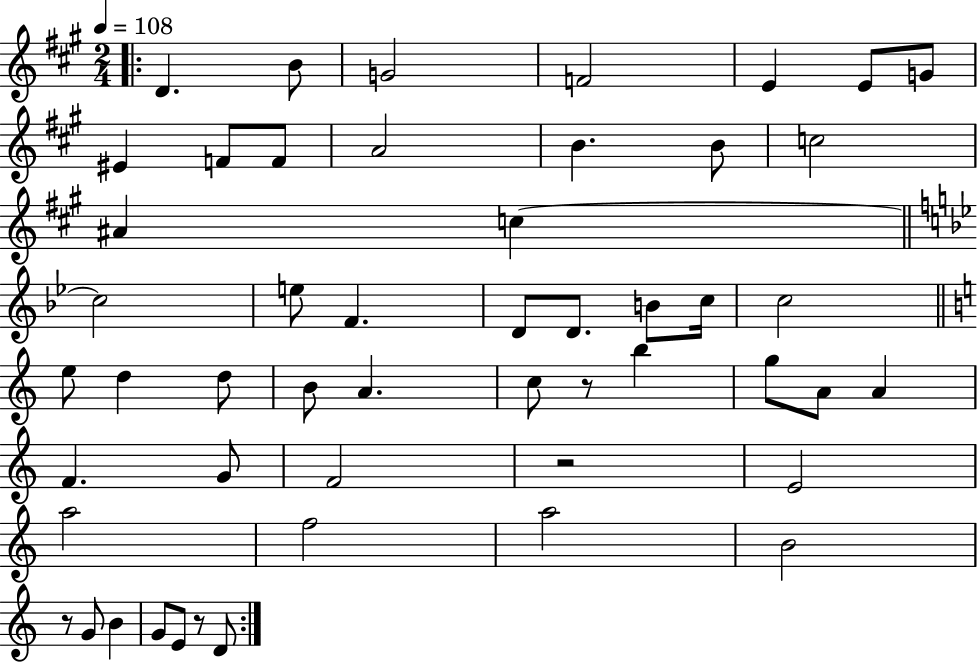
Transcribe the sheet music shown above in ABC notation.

X:1
T:
M:2/4
L:1/8
Q:1/4=108
K:A
|: D3 B | =G4 | =F4 | E2 E =G |
^E2 =F =F | A4 | B3 B | =c4 |
^A2 =c2- ||
K:Bb
c4 | =e F3 | D D3/2 =B c/2 | c4 ||
K:C
e d2 d | B A3 | c z b2 | g A A2 |
F3 G | F4 | z4 | E4 |
a4 | f4 | a4 | B4 |
z G B2 | G E z D :|